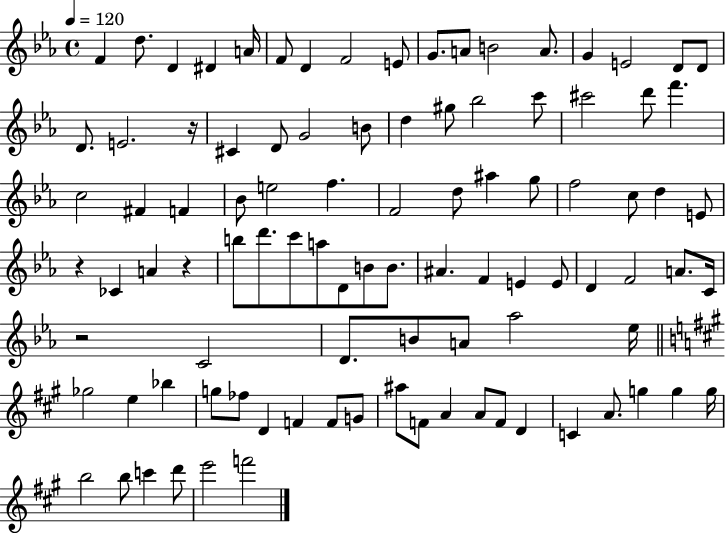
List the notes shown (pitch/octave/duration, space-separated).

F4/q D5/e. D4/q D#4/q A4/s F4/e D4/q F4/h E4/e G4/e. A4/e B4/h A4/e. G4/q E4/h D4/e D4/e D4/e. E4/h. R/s C#4/q D4/e G4/h B4/e D5/q G#5/e Bb5/h C6/e C#6/h D6/e F6/q. C5/h F#4/q F4/q Bb4/e E5/h F5/q. F4/h D5/e A#5/q G5/e F5/h C5/e D5/q E4/e R/q Cb4/q A4/q R/q B5/e D6/e. C6/e A5/e D4/e B4/e B4/e. A#4/q. F4/q E4/q E4/e D4/q F4/h A4/e. C4/s R/h C4/h D4/e. B4/e A4/e Ab5/h Eb5/s Gb5/h E5/q Bb5/q G5/e Fb5/e D4/q F4/q F4/e G4/e A#5/e F4/e A4/q A4/e F4/e D4/q C4/q A4/e. G5/q G5/q G5/s B5/h B5/e C6/q D6/e E6/h F6/h